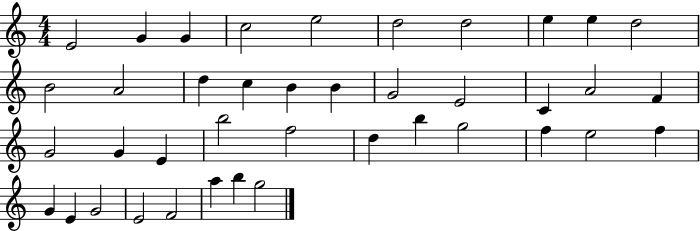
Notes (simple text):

E4/h G4/q G4/q C5/h E5/h D5/h D5/h E5/q E5/q D5/h B4/h A4/h D5/q C5/q B4/q B4/q G4/h E4/h C4/q A4/h F4/q G4/h G4/q E4/q B5/h F5/h D5/q B5/q G5/h F5/q E5/h F5/q G4/q E4/q G4/h E4/h F4/h A5/q B5/q G5/h